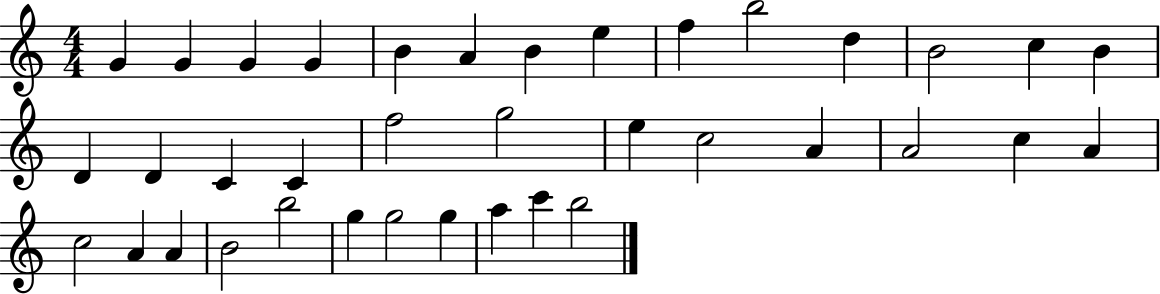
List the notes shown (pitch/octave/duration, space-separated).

G4/q G4/q G4/q G4/q B4/q A4/q B4/q E5/q F5/q B5/h D5/q B4/h C5/q B4/q D4/q D4/q C4/q C4/q F5/h G5/h E5/q C5/h A4/q A4/h C5/q A4/q C5/h A4/q A4/q B4/h B5/h G5/q G5/h G5/q A5/q C6/q B5/h